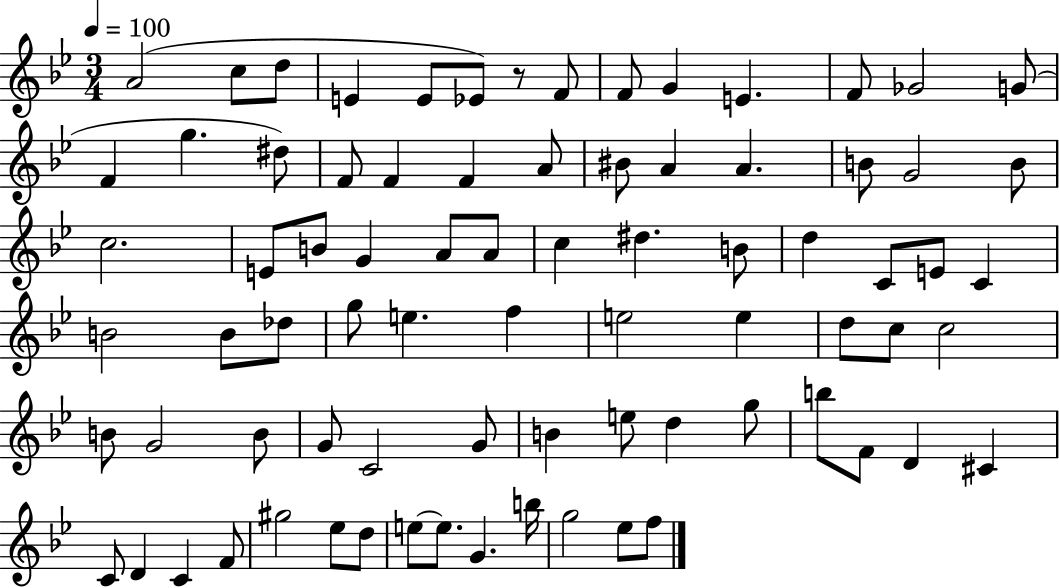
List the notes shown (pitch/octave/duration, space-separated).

A4/h C5/e D5/e E4/q E4/e Eb4/e R/e F4/e F4/e G4/q E4/q. F4/e Gb4/h G4/e F4/q G5/q. D#5/e F4/e F4/q F4/q A4/e B#4/e A4/q A4/q. B4/e G4/h B4/e C5/h. E4/e B4/e G4/q A4/e A4/e C5/q D#5/q. B4/e D5/q C4/e E4/e C4/q B4/h B4/e Db5/e G5/e E5/q. F5/q E5/h E5/q D5/e C5/e C5/h B4/e G4/h B4/e G4/e C4/h G4/e B4/q E5/e D5/q G5/e B5/e F4/e D4/q C#4/q C4/e D4/q C4/q F4/e G#5/h Eb5/e D5/e E5/e E5/e. G4/q. B5/s G5/h Eb5/e F5/e